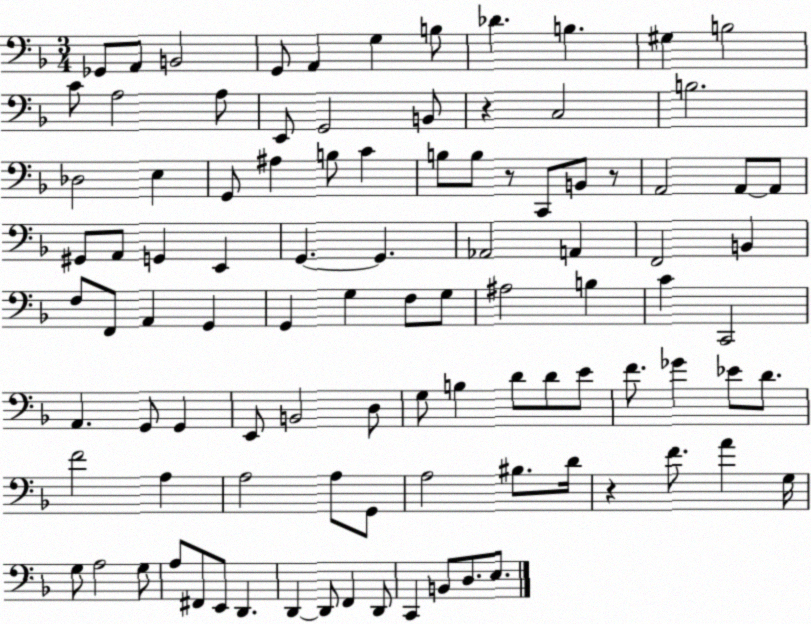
X:1
T:
M:3/4
L:1/8
K:F clef=bass
_G,, A,, =B,,4 | G,, A,,2 G,2 =B, | _D3 =B,3 | ^G,2 =B,4 |
C A,4 A, | E,, G,,4 =B,, | z2 C,4 | =B,6 |
_D,4 E,2 | G,, ^A,2 =B, C2 | =B, =B, z C,, =B,, z | A,,4 A,,- A,, |
^G,, A,, =G,,2 E,,2 | G,,3- G,,3 | _A,,4 =A,,2 | F,,4 =B,,2 |
F, F,, A,,2 G,,2 | G,,2 G,2 F, G, | ^A,4 =B,2 | C2 C,,4 |
A,,3 G,, G,,2 | E,, =B,,4 D, | G, =B,2 D D E | F3/2 _G2 _E D3/2 |
F4 A,2 | A,4 A, G,, | A,4 ^B,3/2 D/2 | z2 F3/2 A2 G,/2 |
G, A,4 G, | A, ^F,, E,, D,,3 | D,,2- D,, F,,2 D,, | C,,2 =B,, D,3/2 E,3/2 |]